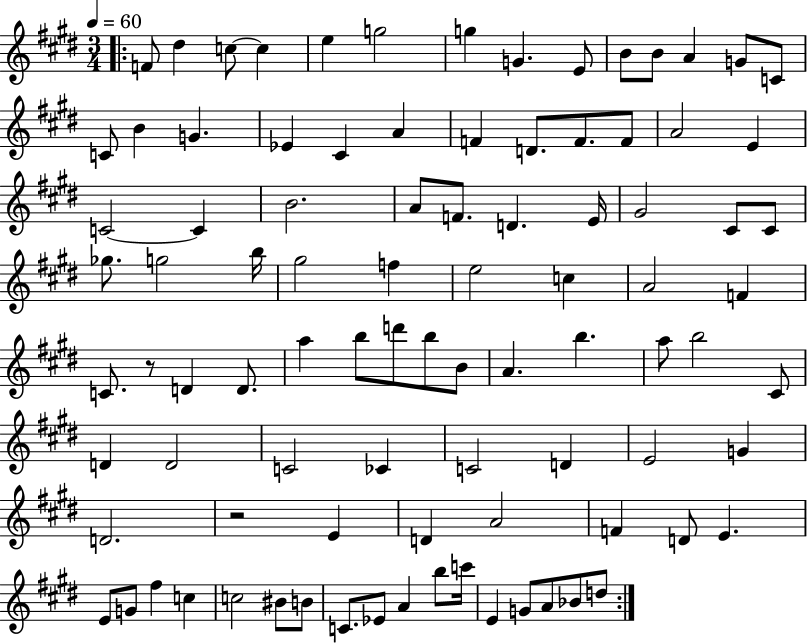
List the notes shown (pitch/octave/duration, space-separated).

F4/e D#5/q C5/e C5/q E5/q G5/h G5/q G4/q. E4/e B4/e B4/e A4/q G4/e C4/e C4/e B4/q G4/q. Eb4/q C#4/q A4/q F4/q D4/e. F4/e. F4/e A4/h E4/q C4/h C4/q B4/h. A4/e F4/e. D4/q. E4/s G#4/h C#4/e C#4/e Gb5/e. G5/h B5/s G#5/h F5/q E5/h C5/q A4/h F4/q C4/e. R/e D4/q D4/e. A5/q B5/e D6/e B5/e B4/e A4/q. B5/q. A5/e B5/h C#4/e D4/q D4/h C4/h Cb4/q C4/h D4/q E4/h G4/q D4/h. R/h E4/q D4/q A4/h F4/q D4/e E4/q. E4/e G4/e F#5/q C5/q C5/h B#4/e B4/e C4/e. Eb4/e A4/q B5/e C6/s E4/q G4/e A4/e Bb4/e D5/e